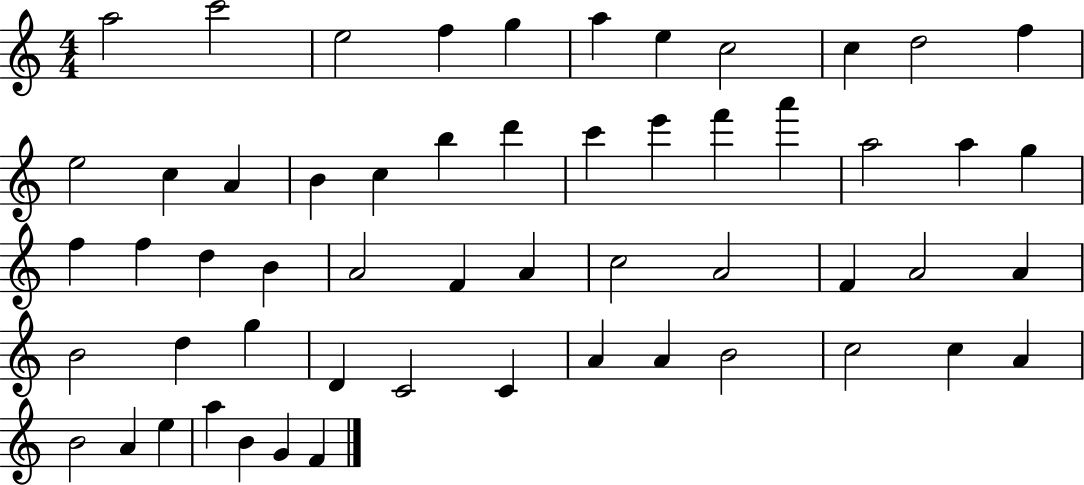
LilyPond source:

{
  \clef treble
  \numericTimeSignature
  \time 4/4
  \key c \major
  a''2 c'''2 | e''2 f''4 g''4 | a''4 e''4 c''2 | c''4 d''2 f''4 | \break e''2 c''4 a'4 | b'4 c''4 b''4 d'''4 | c'''4 e'''4 f'''4 a'''4 | a''2 a''4 g''4 | \break f''4 f''4 d''4 b'4 | a'2 f'4 a'4 | c''2 a'2 | f'4 a'2 a'4 | \break b'2 d''4 g''4 | d'4 c'2 c'4 | a'4 a'4 b'2 | c''2 c''4 a'4 | \break b'2 a'4 e''4 | a''4 b'4 g'4 f'4 | \bar "|."
}